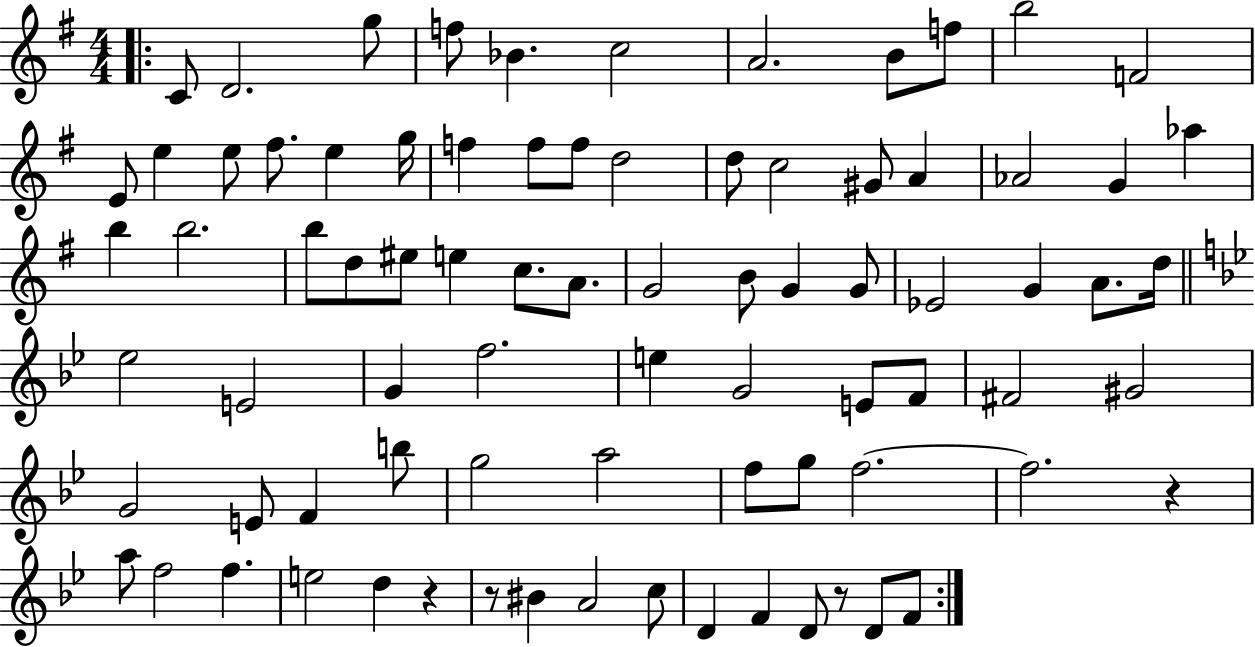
C4/e D4/h. G5/e F5/e Bb4/q. C5/h A4/h. B4/e F5/e B5/h F4/h E4/e E5/q E5/e F#5/e. E5/q G5/s F5/q F5/e F5/e D5/h D5/e C5/h G#4/e A4/q Ab4/h G4/q Ab5/q B5/q B5/h. B5/e D5/e E#5/e E5/q C5/e. A4/e. G4/h B4/e G4/q G4/e Eb4/h G4/q A4/e. D5/s Eb5/h E4/h G4/q F5/h. E5/q G4/h E4/e F4/e F#4/h G#4/h G4/h E4/e F4/q B5/e G5/h A5/h F5/e G5/e F5/h. F5/h. R/q A5/e F5/h F5/q. E5/h D5/q R/q R/e B#4/q A4/h C5/e D4/q F4/q D4/e R/e D4/e F4/e